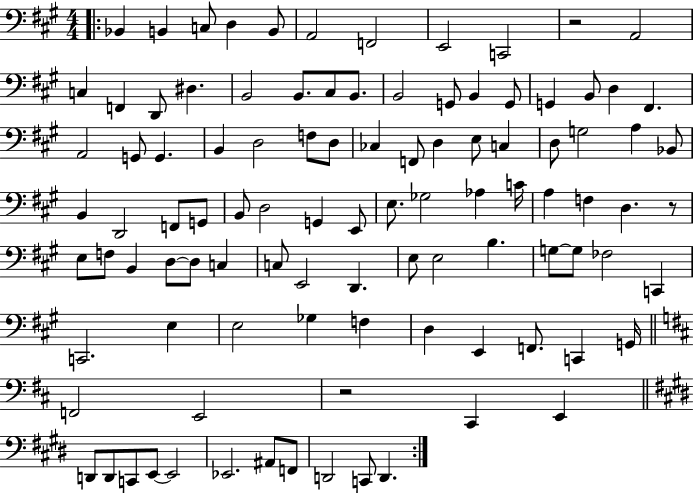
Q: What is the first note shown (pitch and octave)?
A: Bb2